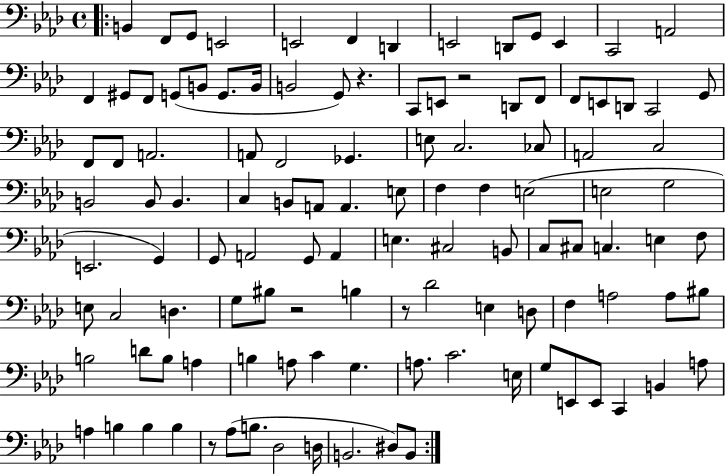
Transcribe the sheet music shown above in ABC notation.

X:1
T:
M:C
L:1/8
K:Ab clef=bass
|: =B,,2 F,, G,, =E,,4 | =E,,4 F,,2 =D,,2 | =E,,4 =D,, G,, =E,,2 | C,,4 =A,,4 |
F,,2 ^G,, F,, (=G,, =B,, =G,,3/2 =B,,/2 | =B,,4 G,,) z3 | C,, =E,, z4 =D,, F,, | F,, =E,, =D,, C,,4 G,, |
F,, F,, =A,,6 | =A,, F,,4 _G,,3 | =E, C,6 _C, | =A,,4 C,4 |
=B,,4 =B,, =B,,3 | C,2 =B,, =A,, =A,,3 =E, | F,2 F,2 (=E,4 | =E,4 G,4 |
=E,,6 G,,2) | G,, =A,,4 G,, =A,,2 | =E,3 ^C,4 =B,, | C, ^C, =C,3 =E,2 F, |
=E, C,4 =D,3 | G, ^B, z4 =B,2 | z D4 =E,2 =D, | F,2 =A,4 =A, ^B, |
=B,4 =D =B, =A,2 | =B,2 =A, C2 G,3 | =A,3/2 C6 =E,/2 | G, =E,, =E,, C,,2 =B,,2 =A, |
=A,2 =B,2 =B,2 =B,2 | z (A, =B,3/2 D,4 =D,/2 | =B,,6 ^D,) =B,, :|